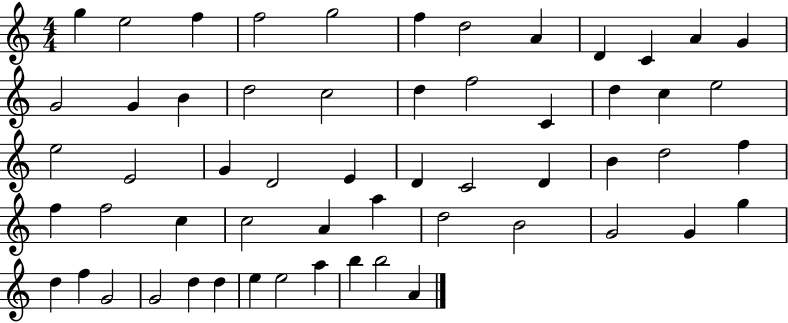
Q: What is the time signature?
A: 4/4